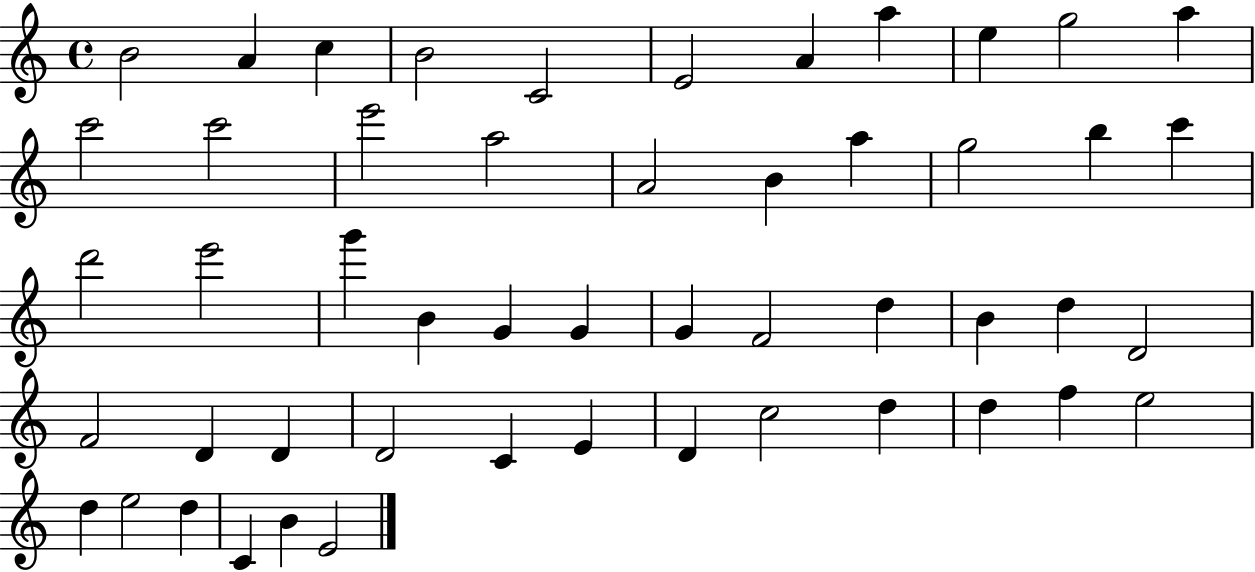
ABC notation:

X:1
T:
M:C
L:1/8
K:C
B4 A2 c2 | B4 C4 | E4 A2 a2 | e2 g4 a2 |
c'4 c'4 | e'4 a4 | A4 B2 a2 | g4 b2 c'2 |
d'4 e'4 | g'2 B2 G2 G2 | G2 F4 d2 | B2 d2 D4 |
F4 D2 D2 | D4 C2 E2 | D2 c4 d2 | d2 f2 e4 |
d2 e4 d2 | C2 B2 E4 |]